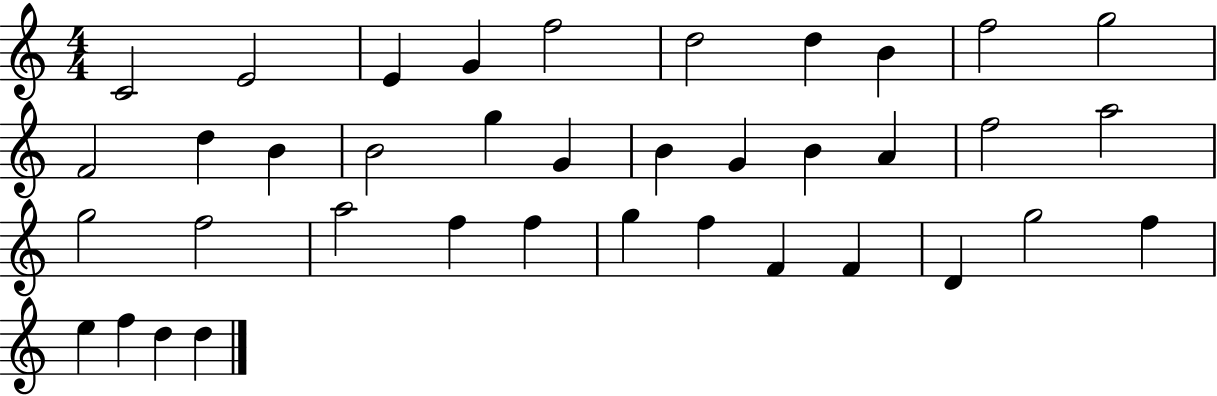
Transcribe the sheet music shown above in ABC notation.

X:1
T:
M:4/4
L:1/8
K:C
C4 E4 | E2 G2 f4 | d4 d2 B2 | f4 g4 |
F4 d2 B2 | B4 g2 G2 | B2 G2 B2 A2 | f4 a4 |
g4 f4 | a4 f2 f2 | g2 f2 F2 F2 | D2 g4 f2 |
e2 f2 d2 d2 |]